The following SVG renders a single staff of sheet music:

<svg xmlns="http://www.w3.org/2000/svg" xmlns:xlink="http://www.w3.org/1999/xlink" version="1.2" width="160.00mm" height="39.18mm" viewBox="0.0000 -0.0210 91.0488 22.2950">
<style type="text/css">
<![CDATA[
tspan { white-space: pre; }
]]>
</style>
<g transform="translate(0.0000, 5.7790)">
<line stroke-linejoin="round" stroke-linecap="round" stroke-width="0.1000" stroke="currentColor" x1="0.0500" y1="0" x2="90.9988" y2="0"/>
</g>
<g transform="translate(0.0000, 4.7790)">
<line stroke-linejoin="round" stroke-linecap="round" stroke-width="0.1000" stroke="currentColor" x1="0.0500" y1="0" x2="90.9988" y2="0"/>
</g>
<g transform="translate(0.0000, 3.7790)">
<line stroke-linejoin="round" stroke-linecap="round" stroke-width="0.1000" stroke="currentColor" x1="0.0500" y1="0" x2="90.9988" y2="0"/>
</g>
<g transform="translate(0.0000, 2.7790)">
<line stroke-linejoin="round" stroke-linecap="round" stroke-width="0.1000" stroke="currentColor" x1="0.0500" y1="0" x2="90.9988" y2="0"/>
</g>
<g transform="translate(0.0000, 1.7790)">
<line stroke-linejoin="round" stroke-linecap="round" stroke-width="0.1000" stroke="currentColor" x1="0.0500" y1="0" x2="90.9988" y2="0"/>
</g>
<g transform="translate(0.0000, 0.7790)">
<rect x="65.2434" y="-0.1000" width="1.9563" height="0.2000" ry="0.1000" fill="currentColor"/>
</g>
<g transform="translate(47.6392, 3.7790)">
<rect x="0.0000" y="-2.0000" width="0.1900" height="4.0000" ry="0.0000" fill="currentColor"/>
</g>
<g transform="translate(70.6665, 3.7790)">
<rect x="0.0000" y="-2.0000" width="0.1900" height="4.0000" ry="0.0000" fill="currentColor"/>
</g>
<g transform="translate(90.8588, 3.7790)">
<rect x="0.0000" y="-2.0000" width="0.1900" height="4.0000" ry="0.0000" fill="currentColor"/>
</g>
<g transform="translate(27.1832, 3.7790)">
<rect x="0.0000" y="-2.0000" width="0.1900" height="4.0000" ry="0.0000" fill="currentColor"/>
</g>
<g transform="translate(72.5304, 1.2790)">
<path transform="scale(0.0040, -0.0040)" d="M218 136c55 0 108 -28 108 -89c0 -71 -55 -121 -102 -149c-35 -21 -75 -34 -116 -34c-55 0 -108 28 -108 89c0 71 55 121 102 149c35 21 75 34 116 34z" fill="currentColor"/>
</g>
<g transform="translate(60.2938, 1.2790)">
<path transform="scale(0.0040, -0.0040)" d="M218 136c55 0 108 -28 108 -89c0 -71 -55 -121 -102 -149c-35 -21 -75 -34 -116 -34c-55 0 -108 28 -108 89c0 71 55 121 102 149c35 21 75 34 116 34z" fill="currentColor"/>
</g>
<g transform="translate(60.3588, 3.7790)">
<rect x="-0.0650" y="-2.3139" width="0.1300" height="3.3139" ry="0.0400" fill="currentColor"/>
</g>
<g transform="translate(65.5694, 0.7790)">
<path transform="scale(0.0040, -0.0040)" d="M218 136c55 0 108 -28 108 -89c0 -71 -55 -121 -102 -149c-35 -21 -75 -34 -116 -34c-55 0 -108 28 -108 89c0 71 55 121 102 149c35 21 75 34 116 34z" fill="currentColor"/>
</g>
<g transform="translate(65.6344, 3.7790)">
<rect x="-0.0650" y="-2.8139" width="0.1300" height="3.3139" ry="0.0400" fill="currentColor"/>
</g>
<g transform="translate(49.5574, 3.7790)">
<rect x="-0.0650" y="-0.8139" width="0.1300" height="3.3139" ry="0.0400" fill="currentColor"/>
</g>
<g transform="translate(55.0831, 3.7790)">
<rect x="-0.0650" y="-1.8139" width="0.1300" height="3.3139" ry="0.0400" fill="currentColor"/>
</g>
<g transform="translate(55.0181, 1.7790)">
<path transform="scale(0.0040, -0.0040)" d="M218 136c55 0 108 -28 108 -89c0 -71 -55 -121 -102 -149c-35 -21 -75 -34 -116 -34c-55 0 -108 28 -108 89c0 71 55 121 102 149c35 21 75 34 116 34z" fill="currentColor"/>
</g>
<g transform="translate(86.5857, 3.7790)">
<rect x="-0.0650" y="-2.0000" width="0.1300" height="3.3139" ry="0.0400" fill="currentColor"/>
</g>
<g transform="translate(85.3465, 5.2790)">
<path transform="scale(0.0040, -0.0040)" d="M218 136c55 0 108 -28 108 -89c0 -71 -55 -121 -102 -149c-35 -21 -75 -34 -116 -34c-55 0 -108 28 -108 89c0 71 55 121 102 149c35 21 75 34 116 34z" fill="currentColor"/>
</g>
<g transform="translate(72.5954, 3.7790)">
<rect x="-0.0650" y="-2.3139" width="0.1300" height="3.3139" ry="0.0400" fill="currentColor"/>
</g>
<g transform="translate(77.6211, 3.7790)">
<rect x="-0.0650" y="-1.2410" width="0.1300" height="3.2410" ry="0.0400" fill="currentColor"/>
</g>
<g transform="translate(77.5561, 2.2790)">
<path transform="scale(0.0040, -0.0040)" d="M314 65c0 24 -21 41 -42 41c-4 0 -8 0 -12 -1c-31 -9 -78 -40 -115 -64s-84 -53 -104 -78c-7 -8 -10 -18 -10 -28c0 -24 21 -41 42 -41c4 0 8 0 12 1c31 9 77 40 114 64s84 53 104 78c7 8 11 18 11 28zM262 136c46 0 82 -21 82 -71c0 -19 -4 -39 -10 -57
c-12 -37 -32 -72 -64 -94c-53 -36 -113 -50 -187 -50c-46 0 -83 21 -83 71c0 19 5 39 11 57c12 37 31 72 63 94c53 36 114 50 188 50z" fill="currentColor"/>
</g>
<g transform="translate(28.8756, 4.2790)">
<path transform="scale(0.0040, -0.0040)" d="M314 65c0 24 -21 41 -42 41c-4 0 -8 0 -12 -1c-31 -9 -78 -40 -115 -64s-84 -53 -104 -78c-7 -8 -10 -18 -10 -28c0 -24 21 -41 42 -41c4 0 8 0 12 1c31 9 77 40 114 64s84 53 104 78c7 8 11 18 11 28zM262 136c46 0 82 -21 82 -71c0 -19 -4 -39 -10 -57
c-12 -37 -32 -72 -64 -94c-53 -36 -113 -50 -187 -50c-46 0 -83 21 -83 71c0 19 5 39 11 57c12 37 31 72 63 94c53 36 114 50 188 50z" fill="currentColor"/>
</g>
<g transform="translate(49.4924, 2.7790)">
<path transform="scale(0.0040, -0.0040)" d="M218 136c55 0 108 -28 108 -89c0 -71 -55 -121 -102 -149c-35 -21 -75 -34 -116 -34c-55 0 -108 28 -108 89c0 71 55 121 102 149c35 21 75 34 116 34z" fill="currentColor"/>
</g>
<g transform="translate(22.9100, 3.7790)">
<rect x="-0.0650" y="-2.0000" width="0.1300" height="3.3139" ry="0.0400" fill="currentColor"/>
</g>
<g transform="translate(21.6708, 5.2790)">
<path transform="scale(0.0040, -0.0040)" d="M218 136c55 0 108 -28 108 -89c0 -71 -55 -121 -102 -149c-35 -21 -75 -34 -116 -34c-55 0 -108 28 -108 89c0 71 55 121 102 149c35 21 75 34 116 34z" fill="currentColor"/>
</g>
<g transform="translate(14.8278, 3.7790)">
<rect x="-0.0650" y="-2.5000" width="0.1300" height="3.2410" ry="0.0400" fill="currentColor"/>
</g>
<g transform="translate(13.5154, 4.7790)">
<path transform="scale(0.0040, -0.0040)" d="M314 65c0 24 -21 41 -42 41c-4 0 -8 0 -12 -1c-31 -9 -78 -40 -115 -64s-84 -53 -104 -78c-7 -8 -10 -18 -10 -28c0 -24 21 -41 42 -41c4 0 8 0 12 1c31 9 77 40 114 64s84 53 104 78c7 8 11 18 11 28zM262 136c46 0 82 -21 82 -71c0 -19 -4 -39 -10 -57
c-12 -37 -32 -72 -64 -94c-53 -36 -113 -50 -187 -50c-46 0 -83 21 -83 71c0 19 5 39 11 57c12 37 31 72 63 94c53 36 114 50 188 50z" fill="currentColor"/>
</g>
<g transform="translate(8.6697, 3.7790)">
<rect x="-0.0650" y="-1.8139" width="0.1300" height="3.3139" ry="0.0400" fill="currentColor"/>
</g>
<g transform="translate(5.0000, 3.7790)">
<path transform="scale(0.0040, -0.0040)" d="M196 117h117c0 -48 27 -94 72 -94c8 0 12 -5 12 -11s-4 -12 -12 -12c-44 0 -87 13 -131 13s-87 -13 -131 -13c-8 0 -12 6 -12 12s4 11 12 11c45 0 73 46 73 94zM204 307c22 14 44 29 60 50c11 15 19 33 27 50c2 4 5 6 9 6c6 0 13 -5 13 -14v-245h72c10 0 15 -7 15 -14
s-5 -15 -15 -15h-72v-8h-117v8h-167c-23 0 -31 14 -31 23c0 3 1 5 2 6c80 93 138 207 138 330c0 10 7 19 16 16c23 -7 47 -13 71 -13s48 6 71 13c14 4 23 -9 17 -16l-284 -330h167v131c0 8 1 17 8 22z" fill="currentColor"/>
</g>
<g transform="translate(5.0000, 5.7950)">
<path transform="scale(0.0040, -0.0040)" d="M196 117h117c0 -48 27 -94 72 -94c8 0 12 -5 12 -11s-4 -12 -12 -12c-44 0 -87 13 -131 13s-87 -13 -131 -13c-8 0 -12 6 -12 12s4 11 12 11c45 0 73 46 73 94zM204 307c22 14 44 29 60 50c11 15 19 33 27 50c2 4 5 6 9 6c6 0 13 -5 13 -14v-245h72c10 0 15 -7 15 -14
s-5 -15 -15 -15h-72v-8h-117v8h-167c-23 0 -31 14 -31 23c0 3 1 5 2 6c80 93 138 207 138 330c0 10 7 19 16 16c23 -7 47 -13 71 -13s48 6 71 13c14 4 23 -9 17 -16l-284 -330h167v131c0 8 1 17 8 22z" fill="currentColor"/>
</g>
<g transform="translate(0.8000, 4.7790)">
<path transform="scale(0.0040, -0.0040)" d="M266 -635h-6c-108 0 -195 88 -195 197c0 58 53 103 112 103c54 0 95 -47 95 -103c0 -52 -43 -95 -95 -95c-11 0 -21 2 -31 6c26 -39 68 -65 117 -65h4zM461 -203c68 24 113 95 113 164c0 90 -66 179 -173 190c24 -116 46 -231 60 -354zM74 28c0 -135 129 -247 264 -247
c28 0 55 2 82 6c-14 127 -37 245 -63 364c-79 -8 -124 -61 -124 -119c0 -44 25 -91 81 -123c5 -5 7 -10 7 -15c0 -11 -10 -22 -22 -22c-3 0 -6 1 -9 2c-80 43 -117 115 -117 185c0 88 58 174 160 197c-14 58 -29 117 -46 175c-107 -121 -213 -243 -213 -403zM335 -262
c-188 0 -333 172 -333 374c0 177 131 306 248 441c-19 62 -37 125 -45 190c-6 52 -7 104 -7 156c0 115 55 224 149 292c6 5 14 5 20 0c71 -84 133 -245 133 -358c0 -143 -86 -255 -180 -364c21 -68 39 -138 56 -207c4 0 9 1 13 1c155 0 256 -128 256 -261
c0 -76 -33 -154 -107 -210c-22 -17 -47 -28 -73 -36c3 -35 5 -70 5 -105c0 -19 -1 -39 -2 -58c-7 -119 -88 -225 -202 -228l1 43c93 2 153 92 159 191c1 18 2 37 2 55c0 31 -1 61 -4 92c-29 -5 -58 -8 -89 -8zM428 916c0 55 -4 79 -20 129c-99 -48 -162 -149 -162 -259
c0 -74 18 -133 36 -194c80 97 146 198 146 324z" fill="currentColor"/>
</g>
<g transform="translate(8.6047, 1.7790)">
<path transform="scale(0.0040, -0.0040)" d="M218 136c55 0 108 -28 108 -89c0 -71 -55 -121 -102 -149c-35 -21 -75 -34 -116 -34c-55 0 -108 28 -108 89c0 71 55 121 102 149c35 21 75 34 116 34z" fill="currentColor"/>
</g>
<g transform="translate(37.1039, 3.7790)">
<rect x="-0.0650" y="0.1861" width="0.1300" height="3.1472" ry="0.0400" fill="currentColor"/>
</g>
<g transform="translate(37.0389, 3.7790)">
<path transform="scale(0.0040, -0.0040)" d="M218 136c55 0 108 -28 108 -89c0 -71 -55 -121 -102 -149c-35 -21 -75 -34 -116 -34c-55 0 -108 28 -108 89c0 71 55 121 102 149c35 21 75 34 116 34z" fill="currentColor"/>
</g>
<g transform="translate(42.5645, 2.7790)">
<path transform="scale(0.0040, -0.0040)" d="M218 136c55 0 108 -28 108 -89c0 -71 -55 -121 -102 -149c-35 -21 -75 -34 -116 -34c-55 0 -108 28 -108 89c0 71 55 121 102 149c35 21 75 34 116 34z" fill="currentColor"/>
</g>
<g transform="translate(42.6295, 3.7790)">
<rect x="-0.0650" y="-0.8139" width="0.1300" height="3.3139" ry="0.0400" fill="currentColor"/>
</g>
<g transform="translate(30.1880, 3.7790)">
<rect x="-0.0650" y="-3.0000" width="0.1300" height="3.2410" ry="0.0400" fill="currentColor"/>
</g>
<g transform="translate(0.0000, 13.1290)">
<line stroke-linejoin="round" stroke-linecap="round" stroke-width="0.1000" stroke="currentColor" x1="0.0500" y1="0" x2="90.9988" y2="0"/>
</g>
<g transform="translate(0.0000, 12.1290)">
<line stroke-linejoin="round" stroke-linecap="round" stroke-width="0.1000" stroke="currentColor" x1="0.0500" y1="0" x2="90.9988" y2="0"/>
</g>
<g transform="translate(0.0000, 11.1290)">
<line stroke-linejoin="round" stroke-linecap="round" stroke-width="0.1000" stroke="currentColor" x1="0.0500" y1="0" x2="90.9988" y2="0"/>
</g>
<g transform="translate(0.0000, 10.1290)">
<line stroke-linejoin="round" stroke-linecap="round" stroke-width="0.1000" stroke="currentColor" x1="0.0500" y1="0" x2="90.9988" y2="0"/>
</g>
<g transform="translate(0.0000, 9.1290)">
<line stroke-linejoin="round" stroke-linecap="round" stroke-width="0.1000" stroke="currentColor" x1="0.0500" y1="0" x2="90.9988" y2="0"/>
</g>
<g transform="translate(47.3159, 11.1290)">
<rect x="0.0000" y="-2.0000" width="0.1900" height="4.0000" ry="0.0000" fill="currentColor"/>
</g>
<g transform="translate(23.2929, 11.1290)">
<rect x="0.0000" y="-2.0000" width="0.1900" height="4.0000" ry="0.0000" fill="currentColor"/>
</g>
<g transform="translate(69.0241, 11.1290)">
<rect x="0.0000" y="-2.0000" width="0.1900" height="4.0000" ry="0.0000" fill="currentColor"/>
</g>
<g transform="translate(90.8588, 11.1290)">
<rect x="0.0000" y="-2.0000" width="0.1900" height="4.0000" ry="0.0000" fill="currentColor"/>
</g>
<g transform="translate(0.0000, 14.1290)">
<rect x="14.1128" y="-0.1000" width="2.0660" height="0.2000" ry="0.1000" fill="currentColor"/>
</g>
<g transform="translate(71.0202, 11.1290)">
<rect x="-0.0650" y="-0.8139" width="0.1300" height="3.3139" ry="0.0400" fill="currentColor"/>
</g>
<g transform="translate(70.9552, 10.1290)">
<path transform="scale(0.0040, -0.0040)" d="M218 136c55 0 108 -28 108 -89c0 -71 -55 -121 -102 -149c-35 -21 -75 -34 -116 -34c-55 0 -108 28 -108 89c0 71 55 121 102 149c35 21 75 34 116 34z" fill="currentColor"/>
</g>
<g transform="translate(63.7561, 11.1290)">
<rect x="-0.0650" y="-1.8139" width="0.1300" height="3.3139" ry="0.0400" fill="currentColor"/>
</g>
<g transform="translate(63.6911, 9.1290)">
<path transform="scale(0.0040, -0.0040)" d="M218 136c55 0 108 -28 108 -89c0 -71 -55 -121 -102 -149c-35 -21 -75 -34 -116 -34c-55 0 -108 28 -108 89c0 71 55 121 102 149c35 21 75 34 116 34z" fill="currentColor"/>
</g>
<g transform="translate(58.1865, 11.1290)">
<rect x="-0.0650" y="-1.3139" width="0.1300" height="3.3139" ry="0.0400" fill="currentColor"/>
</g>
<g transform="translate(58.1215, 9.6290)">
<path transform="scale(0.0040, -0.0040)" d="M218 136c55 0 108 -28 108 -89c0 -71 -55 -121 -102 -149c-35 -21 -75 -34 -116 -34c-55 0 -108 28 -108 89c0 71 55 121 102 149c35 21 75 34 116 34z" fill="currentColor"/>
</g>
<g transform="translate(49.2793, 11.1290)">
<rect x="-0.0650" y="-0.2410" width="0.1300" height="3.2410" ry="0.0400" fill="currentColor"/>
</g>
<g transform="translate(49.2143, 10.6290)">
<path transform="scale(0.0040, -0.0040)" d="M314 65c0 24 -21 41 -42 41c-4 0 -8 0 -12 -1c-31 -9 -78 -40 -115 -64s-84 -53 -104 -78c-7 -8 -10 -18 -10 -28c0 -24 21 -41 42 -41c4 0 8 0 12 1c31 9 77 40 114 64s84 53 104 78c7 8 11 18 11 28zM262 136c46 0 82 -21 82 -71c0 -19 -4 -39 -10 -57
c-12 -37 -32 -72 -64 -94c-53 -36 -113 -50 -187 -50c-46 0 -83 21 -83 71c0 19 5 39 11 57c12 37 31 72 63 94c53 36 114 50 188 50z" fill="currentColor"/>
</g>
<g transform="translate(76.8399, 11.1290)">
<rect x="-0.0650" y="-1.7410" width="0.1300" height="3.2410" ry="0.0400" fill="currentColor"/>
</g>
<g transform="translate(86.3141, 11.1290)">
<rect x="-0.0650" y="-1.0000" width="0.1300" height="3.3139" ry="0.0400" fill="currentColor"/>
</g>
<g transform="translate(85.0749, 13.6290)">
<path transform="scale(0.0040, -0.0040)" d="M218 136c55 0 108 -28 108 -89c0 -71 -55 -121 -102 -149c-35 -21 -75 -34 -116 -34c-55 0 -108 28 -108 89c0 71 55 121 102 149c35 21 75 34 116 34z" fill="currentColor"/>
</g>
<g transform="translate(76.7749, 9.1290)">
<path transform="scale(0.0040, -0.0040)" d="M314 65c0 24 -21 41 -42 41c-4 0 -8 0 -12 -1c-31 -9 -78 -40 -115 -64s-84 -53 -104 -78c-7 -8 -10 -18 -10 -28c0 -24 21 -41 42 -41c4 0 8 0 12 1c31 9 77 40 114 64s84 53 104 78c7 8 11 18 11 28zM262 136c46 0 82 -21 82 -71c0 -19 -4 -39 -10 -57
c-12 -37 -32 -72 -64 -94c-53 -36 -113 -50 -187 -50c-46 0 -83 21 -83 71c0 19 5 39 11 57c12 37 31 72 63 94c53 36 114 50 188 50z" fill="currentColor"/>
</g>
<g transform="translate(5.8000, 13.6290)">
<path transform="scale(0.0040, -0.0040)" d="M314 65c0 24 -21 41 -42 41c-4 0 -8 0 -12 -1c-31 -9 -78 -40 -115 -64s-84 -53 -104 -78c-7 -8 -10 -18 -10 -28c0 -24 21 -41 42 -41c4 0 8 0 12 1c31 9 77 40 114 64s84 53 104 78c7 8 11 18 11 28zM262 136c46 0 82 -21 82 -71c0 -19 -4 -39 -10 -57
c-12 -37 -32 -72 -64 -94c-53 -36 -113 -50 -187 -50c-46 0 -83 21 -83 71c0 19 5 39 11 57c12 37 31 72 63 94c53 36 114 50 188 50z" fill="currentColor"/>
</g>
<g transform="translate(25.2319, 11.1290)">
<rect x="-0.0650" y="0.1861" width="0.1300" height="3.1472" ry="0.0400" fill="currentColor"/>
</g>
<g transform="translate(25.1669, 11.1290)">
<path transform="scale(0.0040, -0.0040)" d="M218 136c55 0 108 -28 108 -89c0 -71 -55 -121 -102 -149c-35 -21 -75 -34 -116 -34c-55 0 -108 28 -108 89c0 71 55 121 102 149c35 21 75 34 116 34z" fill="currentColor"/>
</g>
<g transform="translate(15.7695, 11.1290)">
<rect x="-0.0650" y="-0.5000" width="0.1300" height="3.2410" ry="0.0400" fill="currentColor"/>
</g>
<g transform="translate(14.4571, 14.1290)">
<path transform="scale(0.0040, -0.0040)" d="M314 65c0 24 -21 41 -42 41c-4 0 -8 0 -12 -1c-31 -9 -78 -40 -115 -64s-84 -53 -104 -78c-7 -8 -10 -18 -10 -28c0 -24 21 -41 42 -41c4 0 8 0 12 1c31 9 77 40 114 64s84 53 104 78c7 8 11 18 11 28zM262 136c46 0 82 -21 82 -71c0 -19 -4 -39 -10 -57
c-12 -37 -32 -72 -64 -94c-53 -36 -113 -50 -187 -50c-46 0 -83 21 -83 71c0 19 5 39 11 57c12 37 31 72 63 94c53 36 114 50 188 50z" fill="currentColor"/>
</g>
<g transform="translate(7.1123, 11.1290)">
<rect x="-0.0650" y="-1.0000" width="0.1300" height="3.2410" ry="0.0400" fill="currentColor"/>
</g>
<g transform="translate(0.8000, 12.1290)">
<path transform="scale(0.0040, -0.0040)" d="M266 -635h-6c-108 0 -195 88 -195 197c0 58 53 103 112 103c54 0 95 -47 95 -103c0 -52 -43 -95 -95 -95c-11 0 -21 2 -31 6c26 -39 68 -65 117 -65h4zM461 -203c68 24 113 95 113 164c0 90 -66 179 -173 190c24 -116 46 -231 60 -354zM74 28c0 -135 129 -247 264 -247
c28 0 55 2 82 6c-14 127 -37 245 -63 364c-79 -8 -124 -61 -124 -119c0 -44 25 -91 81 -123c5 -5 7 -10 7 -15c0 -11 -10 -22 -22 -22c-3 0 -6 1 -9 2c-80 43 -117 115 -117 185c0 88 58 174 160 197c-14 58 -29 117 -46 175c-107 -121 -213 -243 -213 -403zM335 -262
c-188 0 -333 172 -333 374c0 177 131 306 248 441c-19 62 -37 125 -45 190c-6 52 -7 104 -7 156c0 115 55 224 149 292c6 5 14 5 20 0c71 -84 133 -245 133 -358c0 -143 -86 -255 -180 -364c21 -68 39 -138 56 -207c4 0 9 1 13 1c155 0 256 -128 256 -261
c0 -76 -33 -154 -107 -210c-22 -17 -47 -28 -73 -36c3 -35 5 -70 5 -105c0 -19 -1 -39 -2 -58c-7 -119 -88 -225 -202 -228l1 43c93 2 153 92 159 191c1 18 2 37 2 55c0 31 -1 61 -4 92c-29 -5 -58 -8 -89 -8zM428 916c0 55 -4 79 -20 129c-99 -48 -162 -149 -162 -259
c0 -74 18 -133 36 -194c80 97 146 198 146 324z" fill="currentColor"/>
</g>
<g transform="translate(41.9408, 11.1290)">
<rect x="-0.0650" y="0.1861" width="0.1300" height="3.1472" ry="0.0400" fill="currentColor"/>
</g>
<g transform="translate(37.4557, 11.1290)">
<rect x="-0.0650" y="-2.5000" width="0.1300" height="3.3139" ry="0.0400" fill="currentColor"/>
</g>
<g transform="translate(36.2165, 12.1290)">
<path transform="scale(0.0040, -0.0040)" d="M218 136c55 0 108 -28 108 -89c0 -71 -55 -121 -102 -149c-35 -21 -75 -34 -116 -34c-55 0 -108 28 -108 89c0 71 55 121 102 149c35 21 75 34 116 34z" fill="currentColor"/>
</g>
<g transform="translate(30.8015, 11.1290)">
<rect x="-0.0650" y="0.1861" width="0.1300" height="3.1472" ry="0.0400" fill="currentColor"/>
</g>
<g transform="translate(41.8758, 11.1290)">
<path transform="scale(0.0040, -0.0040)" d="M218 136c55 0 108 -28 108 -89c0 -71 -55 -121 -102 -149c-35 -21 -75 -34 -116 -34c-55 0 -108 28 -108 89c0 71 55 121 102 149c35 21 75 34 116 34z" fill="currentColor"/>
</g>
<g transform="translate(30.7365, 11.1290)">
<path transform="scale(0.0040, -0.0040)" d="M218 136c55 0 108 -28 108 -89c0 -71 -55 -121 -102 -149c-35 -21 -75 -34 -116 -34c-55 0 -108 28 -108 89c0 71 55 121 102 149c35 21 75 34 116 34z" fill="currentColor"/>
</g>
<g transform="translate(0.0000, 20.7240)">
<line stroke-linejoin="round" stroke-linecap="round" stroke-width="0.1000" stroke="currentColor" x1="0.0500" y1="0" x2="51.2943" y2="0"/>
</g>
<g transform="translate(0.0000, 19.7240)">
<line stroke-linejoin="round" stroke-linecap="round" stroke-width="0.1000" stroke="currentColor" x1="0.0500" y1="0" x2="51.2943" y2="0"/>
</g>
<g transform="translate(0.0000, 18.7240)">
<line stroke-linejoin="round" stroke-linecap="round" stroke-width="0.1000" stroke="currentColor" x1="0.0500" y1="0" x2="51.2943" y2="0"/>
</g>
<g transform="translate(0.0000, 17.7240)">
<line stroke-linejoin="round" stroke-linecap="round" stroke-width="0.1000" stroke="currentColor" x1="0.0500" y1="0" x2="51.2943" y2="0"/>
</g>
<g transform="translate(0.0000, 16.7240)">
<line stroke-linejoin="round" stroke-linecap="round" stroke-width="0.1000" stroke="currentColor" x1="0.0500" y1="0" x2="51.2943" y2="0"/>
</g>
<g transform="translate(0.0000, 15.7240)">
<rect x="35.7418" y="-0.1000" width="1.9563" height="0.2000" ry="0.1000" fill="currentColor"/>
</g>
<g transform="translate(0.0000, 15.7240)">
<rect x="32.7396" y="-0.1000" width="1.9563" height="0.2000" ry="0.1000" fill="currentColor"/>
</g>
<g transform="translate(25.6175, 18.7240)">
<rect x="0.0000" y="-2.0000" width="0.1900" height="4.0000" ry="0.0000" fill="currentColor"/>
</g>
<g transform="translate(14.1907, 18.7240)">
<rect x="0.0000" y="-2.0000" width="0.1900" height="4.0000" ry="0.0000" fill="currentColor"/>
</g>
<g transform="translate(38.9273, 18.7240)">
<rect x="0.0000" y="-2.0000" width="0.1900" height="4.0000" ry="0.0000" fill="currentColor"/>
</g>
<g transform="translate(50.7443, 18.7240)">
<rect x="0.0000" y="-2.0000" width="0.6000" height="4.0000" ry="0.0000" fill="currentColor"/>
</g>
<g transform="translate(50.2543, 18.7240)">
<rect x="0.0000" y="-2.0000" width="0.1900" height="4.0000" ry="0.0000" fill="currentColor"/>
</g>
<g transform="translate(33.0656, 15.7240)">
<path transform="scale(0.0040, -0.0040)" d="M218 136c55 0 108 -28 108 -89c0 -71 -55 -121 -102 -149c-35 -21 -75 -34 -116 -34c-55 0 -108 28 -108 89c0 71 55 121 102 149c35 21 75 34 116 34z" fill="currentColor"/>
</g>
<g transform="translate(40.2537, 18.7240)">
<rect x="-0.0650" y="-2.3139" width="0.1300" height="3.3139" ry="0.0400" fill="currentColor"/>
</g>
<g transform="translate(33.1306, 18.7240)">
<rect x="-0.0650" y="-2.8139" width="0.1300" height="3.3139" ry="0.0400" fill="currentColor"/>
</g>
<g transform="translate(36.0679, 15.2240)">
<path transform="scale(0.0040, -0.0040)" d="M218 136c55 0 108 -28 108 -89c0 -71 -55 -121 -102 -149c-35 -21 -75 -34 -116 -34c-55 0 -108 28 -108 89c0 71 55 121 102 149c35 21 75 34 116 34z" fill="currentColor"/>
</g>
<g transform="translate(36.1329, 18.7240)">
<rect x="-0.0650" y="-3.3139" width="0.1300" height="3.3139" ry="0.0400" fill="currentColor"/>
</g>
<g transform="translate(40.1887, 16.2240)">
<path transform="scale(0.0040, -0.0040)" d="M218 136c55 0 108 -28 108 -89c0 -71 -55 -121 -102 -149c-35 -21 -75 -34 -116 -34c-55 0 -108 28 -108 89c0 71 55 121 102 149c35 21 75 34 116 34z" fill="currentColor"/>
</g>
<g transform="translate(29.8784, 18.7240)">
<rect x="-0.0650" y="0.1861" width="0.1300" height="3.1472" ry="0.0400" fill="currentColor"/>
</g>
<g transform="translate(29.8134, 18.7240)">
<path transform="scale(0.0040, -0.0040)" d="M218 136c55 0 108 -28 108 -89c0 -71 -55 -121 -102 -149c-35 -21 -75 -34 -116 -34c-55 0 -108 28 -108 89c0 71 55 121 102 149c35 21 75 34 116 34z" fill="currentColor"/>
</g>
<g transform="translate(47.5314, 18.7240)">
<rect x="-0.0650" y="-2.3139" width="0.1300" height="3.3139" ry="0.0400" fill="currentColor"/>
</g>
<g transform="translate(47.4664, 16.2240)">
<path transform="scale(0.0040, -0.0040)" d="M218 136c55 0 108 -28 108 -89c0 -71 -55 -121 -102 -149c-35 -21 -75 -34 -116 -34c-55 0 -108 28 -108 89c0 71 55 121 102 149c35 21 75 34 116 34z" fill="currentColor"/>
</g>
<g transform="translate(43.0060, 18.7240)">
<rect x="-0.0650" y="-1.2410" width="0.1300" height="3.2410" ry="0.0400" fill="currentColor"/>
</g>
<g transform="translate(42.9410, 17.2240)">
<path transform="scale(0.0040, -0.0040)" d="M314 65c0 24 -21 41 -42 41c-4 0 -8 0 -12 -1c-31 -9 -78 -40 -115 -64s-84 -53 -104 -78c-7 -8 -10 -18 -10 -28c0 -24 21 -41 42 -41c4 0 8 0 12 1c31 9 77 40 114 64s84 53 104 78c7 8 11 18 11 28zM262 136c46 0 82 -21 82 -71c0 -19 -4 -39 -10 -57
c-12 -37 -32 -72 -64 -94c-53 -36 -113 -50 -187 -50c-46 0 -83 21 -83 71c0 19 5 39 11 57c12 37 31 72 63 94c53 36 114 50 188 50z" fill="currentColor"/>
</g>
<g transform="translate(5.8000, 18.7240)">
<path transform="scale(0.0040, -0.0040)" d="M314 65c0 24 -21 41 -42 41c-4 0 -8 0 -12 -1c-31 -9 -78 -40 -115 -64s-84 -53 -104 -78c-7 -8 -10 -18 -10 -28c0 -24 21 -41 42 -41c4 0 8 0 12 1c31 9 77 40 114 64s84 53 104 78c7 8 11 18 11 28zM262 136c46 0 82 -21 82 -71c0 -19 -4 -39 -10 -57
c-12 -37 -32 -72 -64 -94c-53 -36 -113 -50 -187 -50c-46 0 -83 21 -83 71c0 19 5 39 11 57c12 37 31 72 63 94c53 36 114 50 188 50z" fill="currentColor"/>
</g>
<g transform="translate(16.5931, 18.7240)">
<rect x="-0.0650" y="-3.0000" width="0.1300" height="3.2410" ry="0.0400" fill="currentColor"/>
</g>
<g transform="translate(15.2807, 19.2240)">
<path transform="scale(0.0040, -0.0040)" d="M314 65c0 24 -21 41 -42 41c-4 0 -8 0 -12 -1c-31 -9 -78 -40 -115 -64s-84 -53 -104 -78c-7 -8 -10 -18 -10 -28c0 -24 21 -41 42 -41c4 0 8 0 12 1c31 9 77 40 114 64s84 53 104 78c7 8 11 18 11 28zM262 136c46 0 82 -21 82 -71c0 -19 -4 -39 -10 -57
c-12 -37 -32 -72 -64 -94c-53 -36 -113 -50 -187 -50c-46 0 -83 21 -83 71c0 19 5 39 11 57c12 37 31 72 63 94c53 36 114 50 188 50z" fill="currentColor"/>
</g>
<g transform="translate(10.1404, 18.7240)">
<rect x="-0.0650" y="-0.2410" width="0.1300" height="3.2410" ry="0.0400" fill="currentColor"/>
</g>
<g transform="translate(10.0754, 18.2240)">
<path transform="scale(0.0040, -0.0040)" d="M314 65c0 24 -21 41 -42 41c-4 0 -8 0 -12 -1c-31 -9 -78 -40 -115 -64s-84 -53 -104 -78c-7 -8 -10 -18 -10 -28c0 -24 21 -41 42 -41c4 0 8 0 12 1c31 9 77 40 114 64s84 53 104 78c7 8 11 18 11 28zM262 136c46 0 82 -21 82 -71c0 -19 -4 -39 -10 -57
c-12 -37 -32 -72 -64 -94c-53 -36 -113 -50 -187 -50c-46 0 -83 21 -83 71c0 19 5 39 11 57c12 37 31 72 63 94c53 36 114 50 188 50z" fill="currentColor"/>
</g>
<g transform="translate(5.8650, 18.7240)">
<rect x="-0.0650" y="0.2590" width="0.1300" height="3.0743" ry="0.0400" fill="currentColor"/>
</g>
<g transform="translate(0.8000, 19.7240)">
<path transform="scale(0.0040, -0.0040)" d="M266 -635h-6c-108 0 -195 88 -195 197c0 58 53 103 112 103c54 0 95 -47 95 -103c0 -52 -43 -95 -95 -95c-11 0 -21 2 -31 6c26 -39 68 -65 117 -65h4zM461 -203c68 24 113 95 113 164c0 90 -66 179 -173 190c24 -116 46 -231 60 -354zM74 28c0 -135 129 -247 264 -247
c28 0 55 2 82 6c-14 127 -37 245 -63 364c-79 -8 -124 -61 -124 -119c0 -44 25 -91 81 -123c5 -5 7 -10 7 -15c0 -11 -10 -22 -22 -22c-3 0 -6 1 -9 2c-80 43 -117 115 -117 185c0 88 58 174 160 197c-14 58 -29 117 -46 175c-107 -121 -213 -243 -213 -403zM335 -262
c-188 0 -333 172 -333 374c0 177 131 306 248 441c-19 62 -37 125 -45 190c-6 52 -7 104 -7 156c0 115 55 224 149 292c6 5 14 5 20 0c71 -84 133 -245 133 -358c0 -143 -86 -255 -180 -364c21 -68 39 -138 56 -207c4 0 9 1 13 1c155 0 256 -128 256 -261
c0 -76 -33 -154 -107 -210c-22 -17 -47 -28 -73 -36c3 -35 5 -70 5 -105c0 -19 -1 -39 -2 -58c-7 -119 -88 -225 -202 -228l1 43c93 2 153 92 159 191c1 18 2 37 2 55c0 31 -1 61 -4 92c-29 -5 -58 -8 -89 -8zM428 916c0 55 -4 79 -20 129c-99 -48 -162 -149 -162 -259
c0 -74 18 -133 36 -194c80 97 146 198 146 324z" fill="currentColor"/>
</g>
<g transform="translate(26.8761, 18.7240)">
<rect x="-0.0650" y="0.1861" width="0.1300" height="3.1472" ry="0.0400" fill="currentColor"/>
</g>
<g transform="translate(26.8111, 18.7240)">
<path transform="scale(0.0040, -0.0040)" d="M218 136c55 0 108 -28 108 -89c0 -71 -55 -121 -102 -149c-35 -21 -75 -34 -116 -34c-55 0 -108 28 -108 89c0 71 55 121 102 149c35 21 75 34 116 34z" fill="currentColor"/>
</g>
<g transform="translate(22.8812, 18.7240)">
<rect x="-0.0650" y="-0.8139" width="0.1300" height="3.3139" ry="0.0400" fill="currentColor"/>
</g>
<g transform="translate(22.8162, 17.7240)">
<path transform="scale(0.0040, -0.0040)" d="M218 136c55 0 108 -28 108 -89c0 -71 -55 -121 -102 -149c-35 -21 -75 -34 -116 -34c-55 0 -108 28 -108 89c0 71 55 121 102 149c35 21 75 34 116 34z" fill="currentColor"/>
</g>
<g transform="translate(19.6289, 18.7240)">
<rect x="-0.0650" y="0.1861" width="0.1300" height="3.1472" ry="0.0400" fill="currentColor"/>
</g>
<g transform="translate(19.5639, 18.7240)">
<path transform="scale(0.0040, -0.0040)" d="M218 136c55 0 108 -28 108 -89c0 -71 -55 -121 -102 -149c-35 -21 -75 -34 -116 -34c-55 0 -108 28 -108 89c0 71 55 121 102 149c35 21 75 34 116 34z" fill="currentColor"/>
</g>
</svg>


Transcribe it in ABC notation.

X:1
T:
M:4/4
L:1/8
K:C
f2 G4 F2 | A4 B2 d2 | d2 f2 g2 a2 | g2 e4 F2 |
D4 C4 | B2 B2 G2 B2 | c4 e2 f2 | d2 f4 D2 |
B4 c4 | A4 B2 d2 | B2 B2 a2 b2 | g2 e4 g2 |]